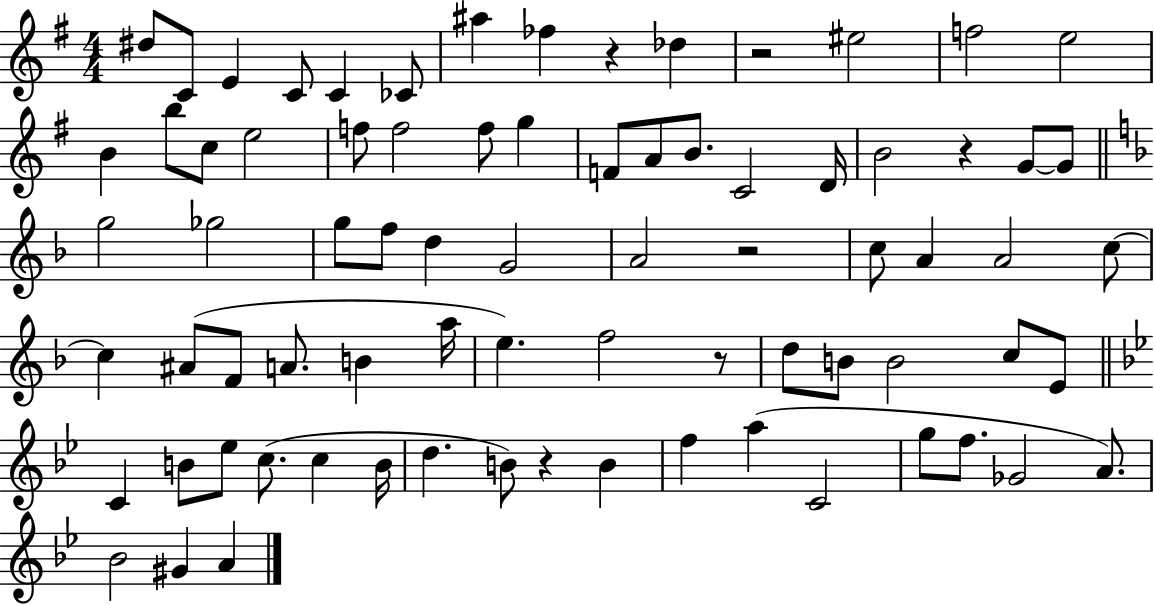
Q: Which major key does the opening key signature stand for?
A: G major